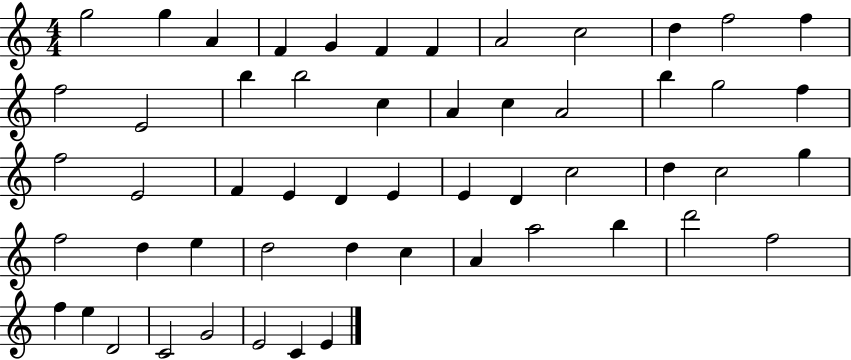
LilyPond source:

{
  \clef treble
  \numericTimeSignature
  \time 4/4
  \key c \major
  g''2 g''4 a'4 | f'4 g'4 f'4 f'4 | a'2 c''2 | d''4 f''2 f''4 | \break f''2 e'2 | b''4 b''2 c''4 | a'4 c''4 a'2 | b''4 g''2 f''4 | \break f''2 e'2 | f'4 e'4 d'4 e'4 | e'4 d'4 c''2 | d''4 c''2 g''4 | \break f''2 d''4 e''4 | d''2 d''4 c''4 | a'4 a''2 b''4 | d'''2 f''2 | \break f''4 e''4 d'2 | c'2 g'2 | e'2 c'4 e'4 | \bar "|."
}